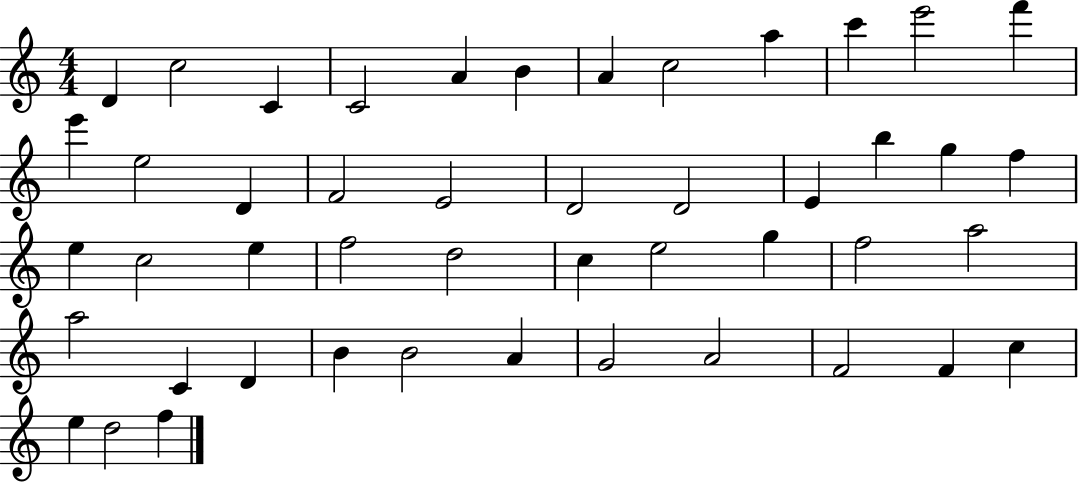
{
  \clef treble
  \numericTimeSignature
  \time 4/4
  \key c \major
  d'4 c''2 c'4 | c'2 a'4 b'4 | a'4 c''2 a''4 | c'''4 e'''2 f'''4 | \break e'''4 e''2 d'4 | f'2 e'2 | d'2 d'2 | e'4 b''4 g''4 f''4 | \break e''4 c''2 e''4 | f''2 d''2 | c''4 e''2 g''4 | f''2 a''2 | \break a''2 c'4 d'4 | b'4 b'2 a'4 | g'2 a'2 | f'2 f'4 c''4 | \break e''4 d''2 f''4 | \bar "|."
}